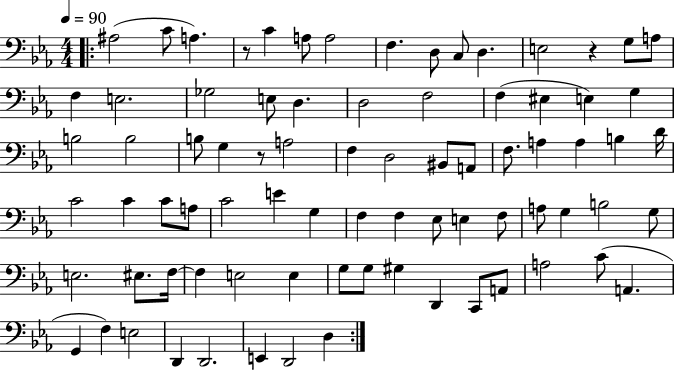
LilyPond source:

{
  \clef bass
  \numericTimeSignature
  \time 4/4
  \key ees \major
  \tempo 4 = 90
  \repeat volta 2 { \bar ".|:" ais2( c'8 a4.) | r8 c'4 a8 a2 | f4. d8 c8 d4. | e2 r4 g8 a8 | \break f4 e2. | ges2 e8 d4. | d2 f2 | f4( eis4 e4) g4 | \break b2 b2 | b8 g4 r8 a2 | f4 d2 bis,8 a,8 | f8. a4 a4 b4 d'16 | \break c'2 c'4 c'8 a8 | c'2 e'4 g4 | f4 f4 ees8 e4 f8 | a8 g4 b2 g8 | \break e2. eis8. f16~ | f4 e2 e4 | g8 g8 gis4 d,4 c,8 a,8 | a2 c'8( a,4. | \break g,4 f4) e2 | d,4 d,2. | e,4 d,2 d4 | }
}